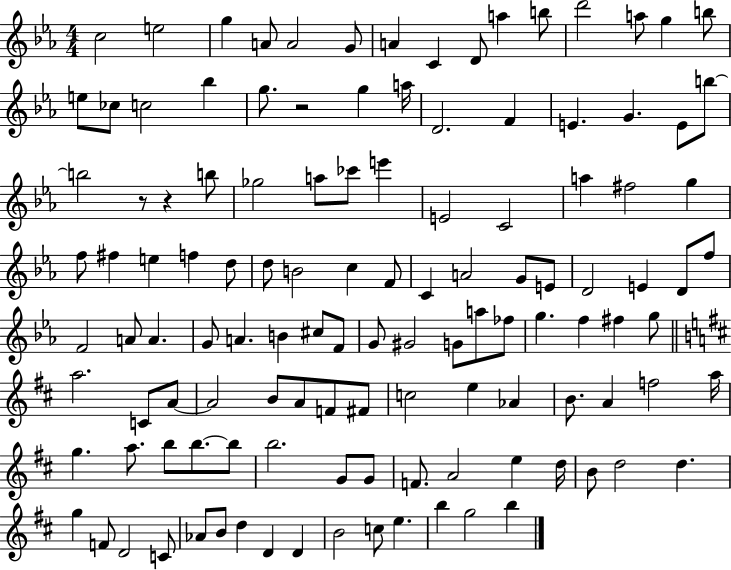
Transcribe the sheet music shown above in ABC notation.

X:1
T:
M:4/4
L:1/8
K:Eb
c4 =e4 | g2 =A =A4 G | =A2 C2 D =a2 =b | d'4 =a g2 =b |
=e _c =c4 b2 | g3/2 z4 g2 =a/2 | D6 F2 | =E3 G3 =E =b- |
=b4 z z2 =b | _g4 =a _c' =e'2 | =E4 C4 | =a2 ^f4 g2 |
f ^f2 =e2 =f2 d | d =B4 c2 F | C2 =A4 G =E | D4 =E2 D f |
F4 =A =A3 | G =A3 =B2 ^c F | G ^G4 =G =a _f | g3 f2 ^f2 g ||
K:D
a6 =C A- | A4 B A =F ^F | =c4 e2 _A2 | B3/2 A2 =f4 a/2 |
g3 a3/2 b b3/2- b | b6 G G | =F3/2 A4 e2 d/2 | B d4 d3 |
g2 =F D4 =C | _A B d2 D2 D2 | B4 =c e3 | b2 g4 b2 |]